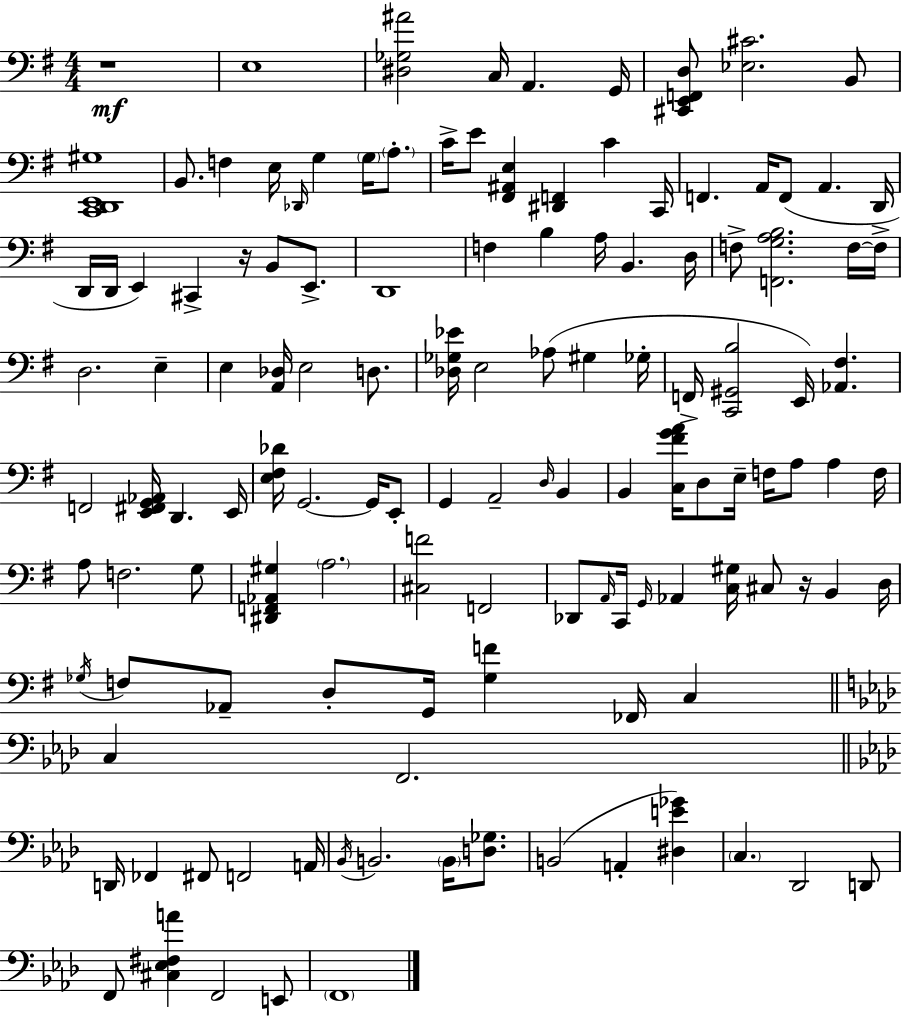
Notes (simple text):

R/w E3/w [D#3,Gb3,A#4]/h C3/s A2/q. G2/s [C#2,E2,F2,D3]/e [Eb3,C#4]/h. B2/e [C2,D2,E2,G#3]/w B2/e. F3/q E3/s {Db2/s} G3/q G3/s A3/e. C4/s E4/e [F#2,A#2,E3]/q [D#2,F2]/q C4/q C2/s F2/q. A2/s F2/e A2/q. D2/s D2/s D2/s E2/q C#2/q R/s B2/e E2/e. D2/w F3/q B3/q A3/s B2/q. D3/s F3/e [F2,G3,A3,B3]/h. F3/s F3/s D3/h. E3/q E3/q [A2,Db3]/s E3/h D3/e. [Db3,Gb3,Eb4]/s E3/h Ab3/e G#3/q Gb3/s F2/s [C2,G#2,B3]/h E2/s [Ab2,F#3]/q. F2/h [E2,F#2,G2,Ab2]/s D2/q. E2/s [E3,F#3,Db4]/s G2/h. G2/s E2/e G2/q A2/h {D3/s} B2/q B2/q [C3,F#4,G4,A4]/s D3/e E3/s F3/s A3/e A3/q F3/s A3/e F3/h. G3/e [D#2,F2,Ab2,G#3]/q A3/h. [C#3,F4]/h F2/h Db2/e {A2/s} C2/s {G2/s} Ab2/q [C3,G#3]/s C#3/e R/s B2/q D3/s {Gb3/s} F3/e Ab2/e D3/e G2/s [Gb3,F4]/q Fb2/s C3/q C3/q F2/h. D2/s Fb2/q F#2/e F2/h A2/s {Bb2/s} B2/h. B2/s [D3,Gb3]/e. B2/h A2/q [D#3,E4,Gb4]/q C3/q. Db2/h D2/e F2/e [C#3,Eb3,F#3,A4]/q F2/h E2/e F2/w